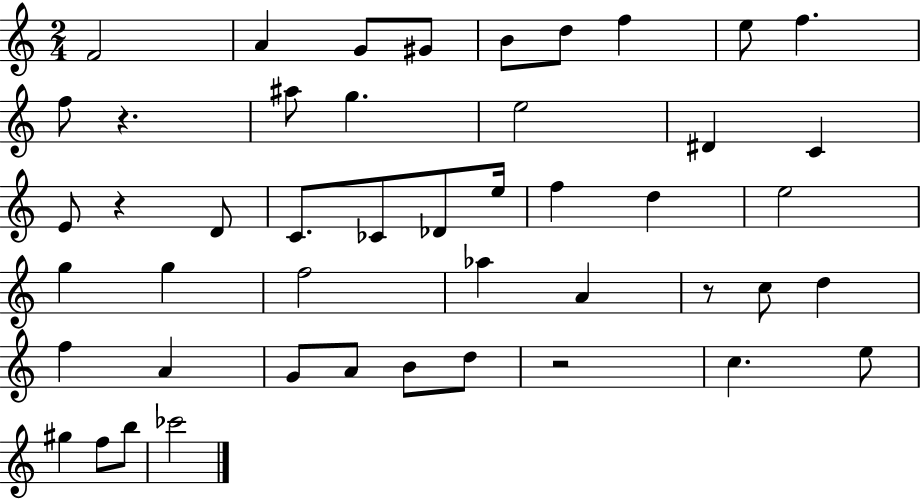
F4/h A4/q G4/e G#4/e B4/e D5/e F5/q E5/e F5/q. F5/e R/q. A#5/e G5/q. E5/h D#4/q C4/q E4/e R/q D4/e C4/e. Cb4/e Db4/e E5/s F5/q D5/q E5/h G5/q G5/q F5/h Ab5/q A4/q R/e C5/e D5/q F5/q A4/q G4/e A4/e B4/e D5/e R/h C5/q. E5/e G#5/q F5/e B5/e Cb6/h